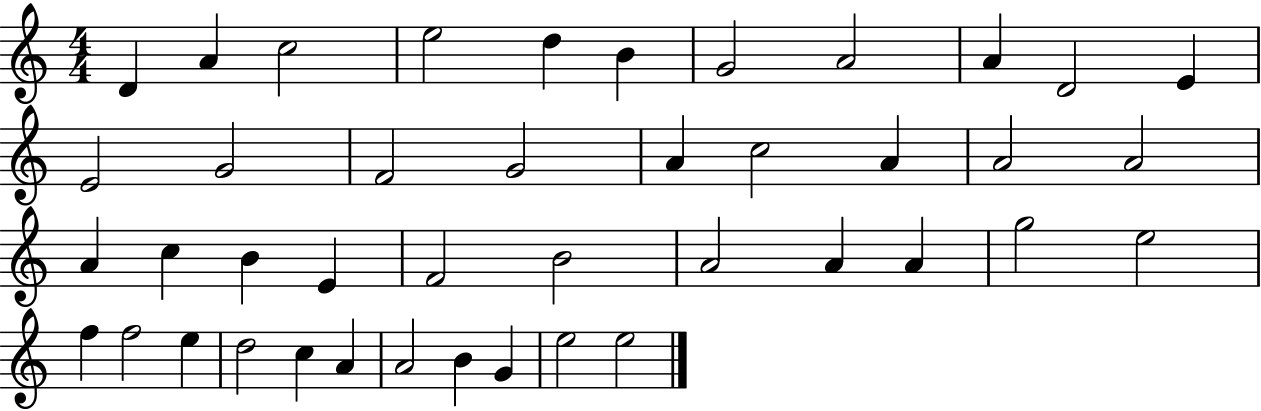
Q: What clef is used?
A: treble